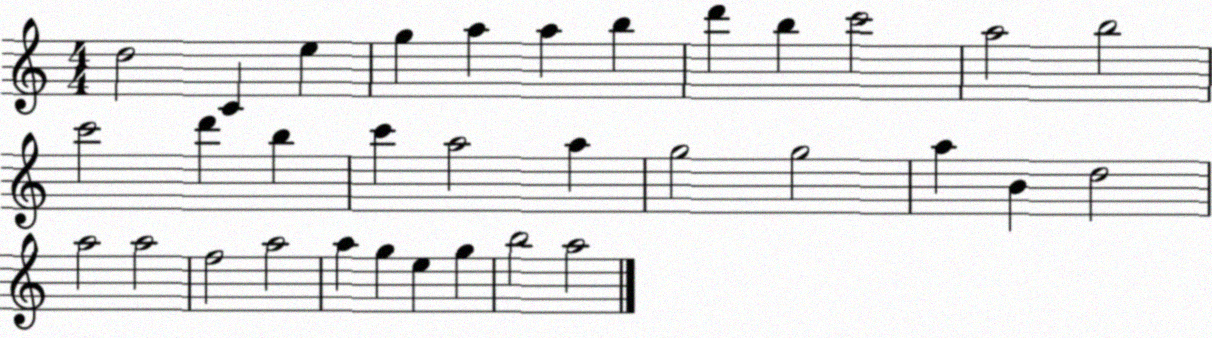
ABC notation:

X:1
T:
M:4/4
L:1/8
K:C
d4 C2 e2 | g2 a2 a2 b2 | d'2 b2 c'4 | a4 b4 |
c'4 d'2 b2 | c'2 a4 a2 | g4 g4 | a2 B2 d4 |
a4 a4 | f4 a4 | a2 g2 e2 g2 | b4 a4 |]